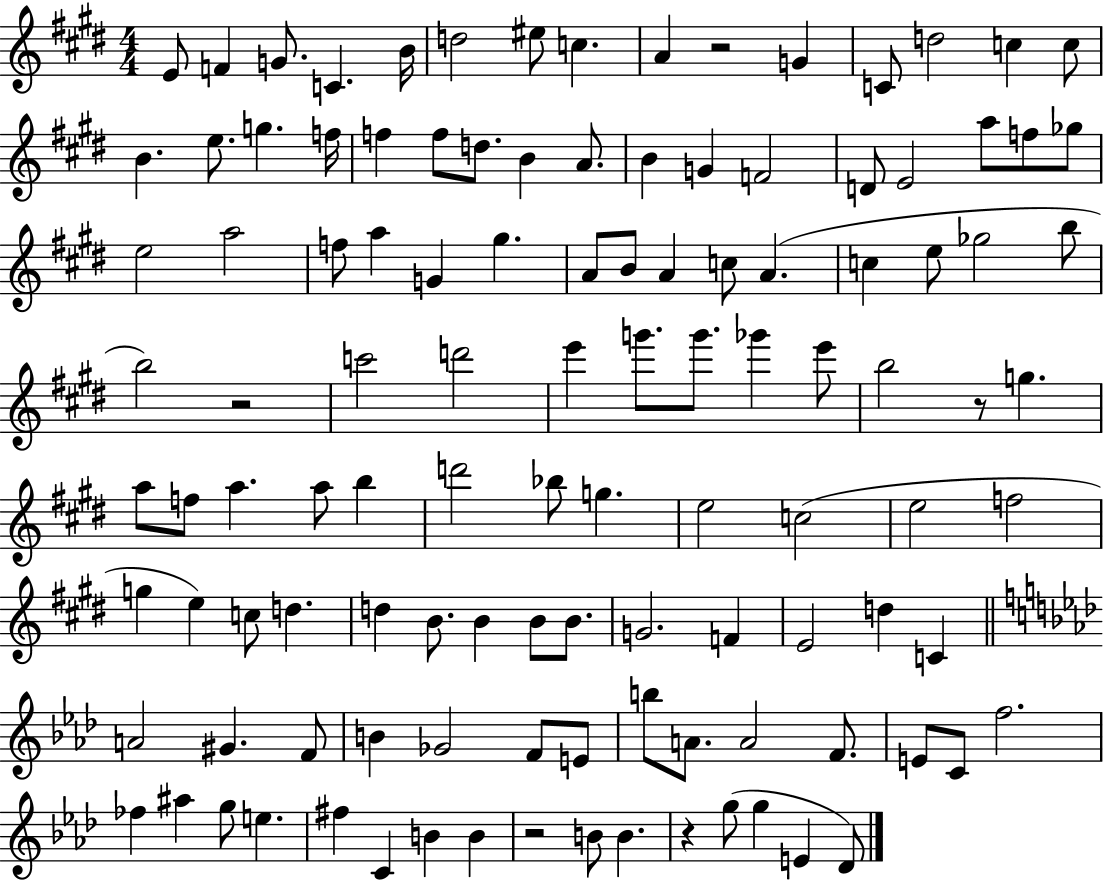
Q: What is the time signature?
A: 4/4